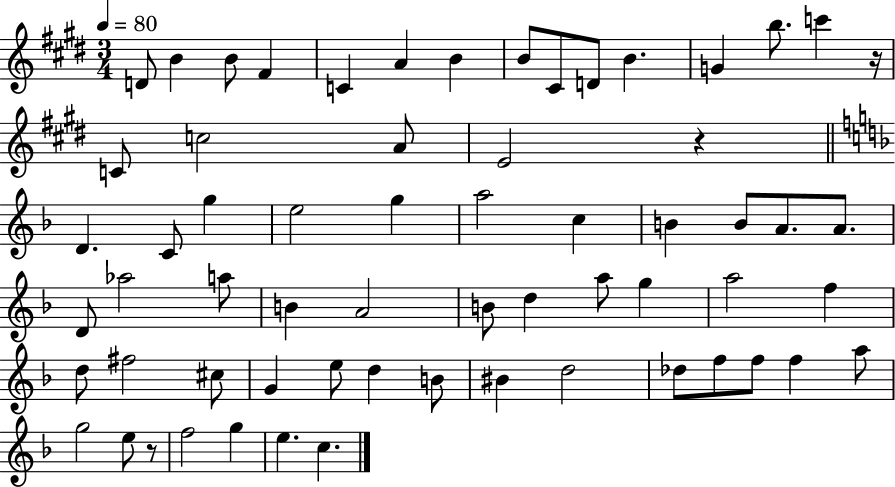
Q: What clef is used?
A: treble